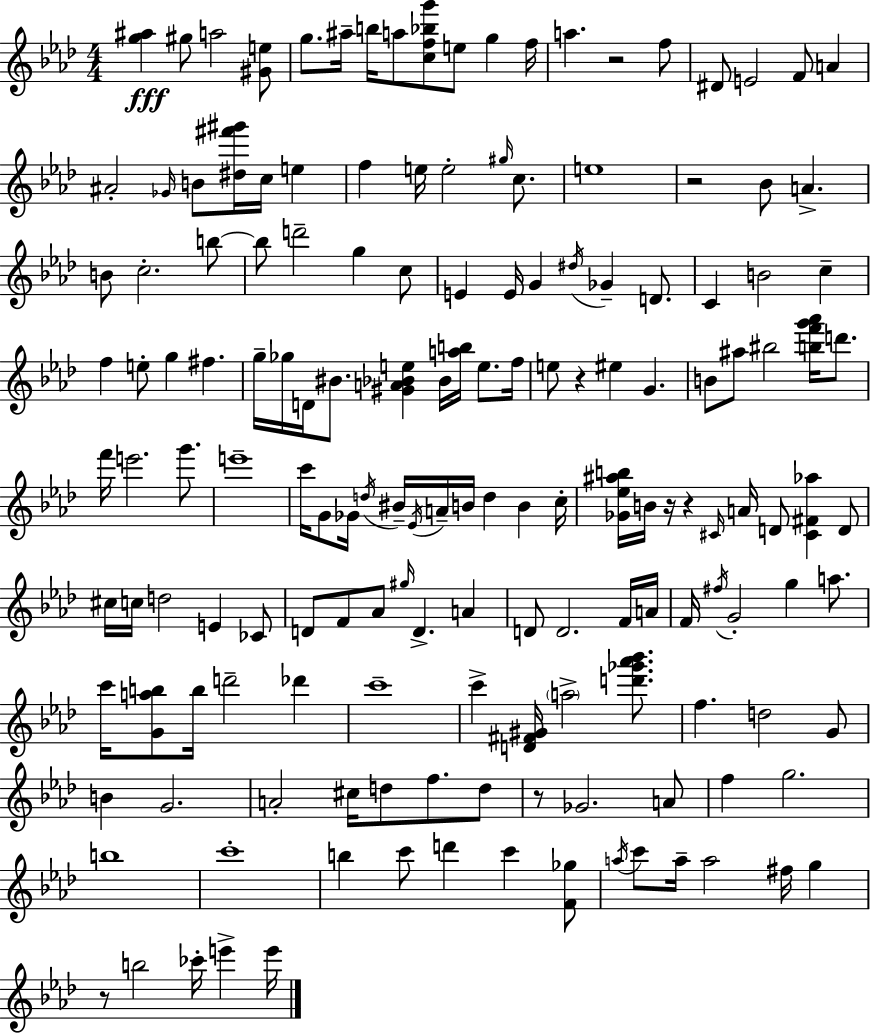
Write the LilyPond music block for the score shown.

{
  \clef treble
  \numericTimeSignature
  \time 4/4
  \key aes \major
  <g'' ais''>4\fff gis''8 a''2 <gis' e''>8 | g''8. ais''16-- b''16 a''8 <c'' f'' bes'' g'''>8 e''8 g''4 f''16 | a''4. r2 f''8 | dis'8 e'2 f'8 a'4 | \break ais'2-. \grace { ges'16 } b'8 <dis'' fis''' gis'''>16 c''16 e''4 | f''4 e''16 e''2-. \grace { gis''16 } c''8. | e''1 | r2 bes'8 a'4.-> | \break b'8 c''2.-. b''8~ | b''8 d'''2-- g''4 c''8 | e'4 e'16 g'4 \acciaccatura { dis''16 } ges'4-- d'8. | c'4 b'2 c''4-- | \break f''4 e''8-. g''4 fis''4. | g''16-- ges''16 d'16 bis'8. <gis' a' bes' e''>4 bes'16 <a'' b''>16 e''8. f''16 | e''8 r4 eis''4 g'4. | b'8 ais''8 bis''2 <b'' f''' g''' aes'''>16 d'''8. | \break f'''16 e'''2. g'''8. | e'''1-- | c'''16 g'8 ges'16 \acciaccatura { d''16 } bis'16-- \acciaccatura { ees'16 } a'16-- b'16 d''4 b'4 c''16-. | <ges' ees'' ais'' b''>16 b'16 r16 r4 \grace { cis'16 } a'16 d'8 <cis' fis' aes''>4 d'8 | \break cis''16 c''16 d''2 e'4 ces'8 | d'8 f'8 aes'8 \grace { gis''16 } d'4.-> a'4 | d'8 d'2. f'16 a'16 | f'16 \acciaccatura { fis''16 } g'2-. g''4 a''8. | \break c'''16 <g' a'' b''>8 b''16 d'''2-- des'''4 | c'''1-- | c'''4-> <d' fis' gis'>16 \parenthesize a''2-> <d''' ges''' aes''' bes'''>8. | f''4. d''2 g'8 | \break b'4 g'2. | a'2-. cis''16 d''8 f''8. d''8 | r8 ges'2. a'8 | f''4 g''2. | \break b''1 | c'''1-. | b''4 c'''8 d'''4 c'''4 <f' ges''>8 | \acciaccatura { a''16 } c'''8 a''16-- a''2 fis''16 g''4 | \break r8 b''2 ces'''16-. e'''4-> e'''16 | \bar "|."
}